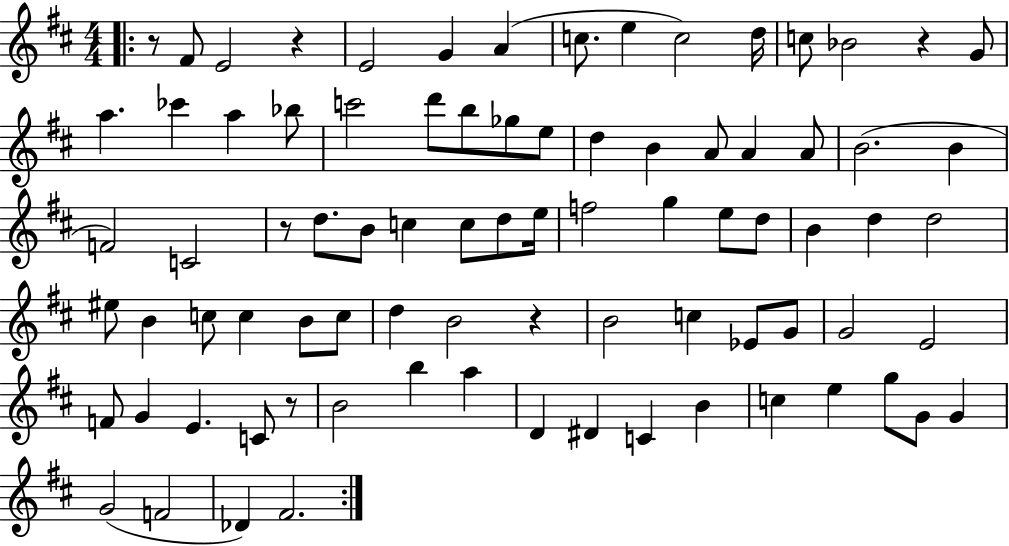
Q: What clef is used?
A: treble